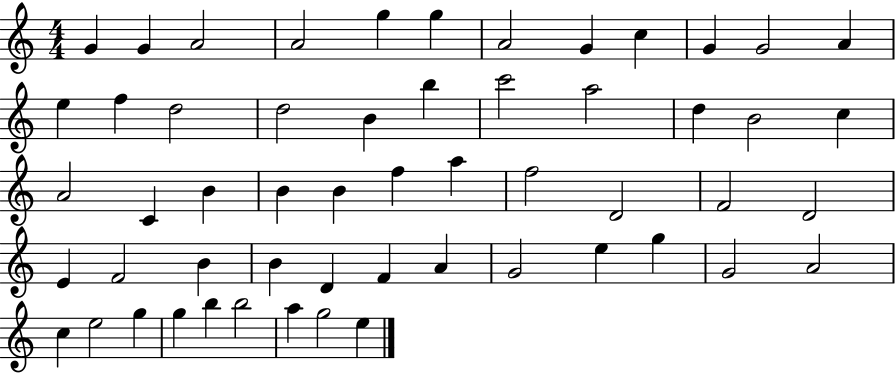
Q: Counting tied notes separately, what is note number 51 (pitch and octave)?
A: B5